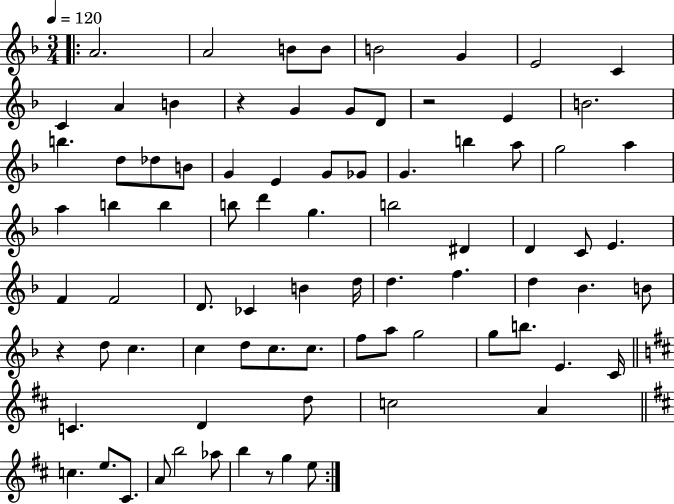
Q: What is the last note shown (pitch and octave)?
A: E5